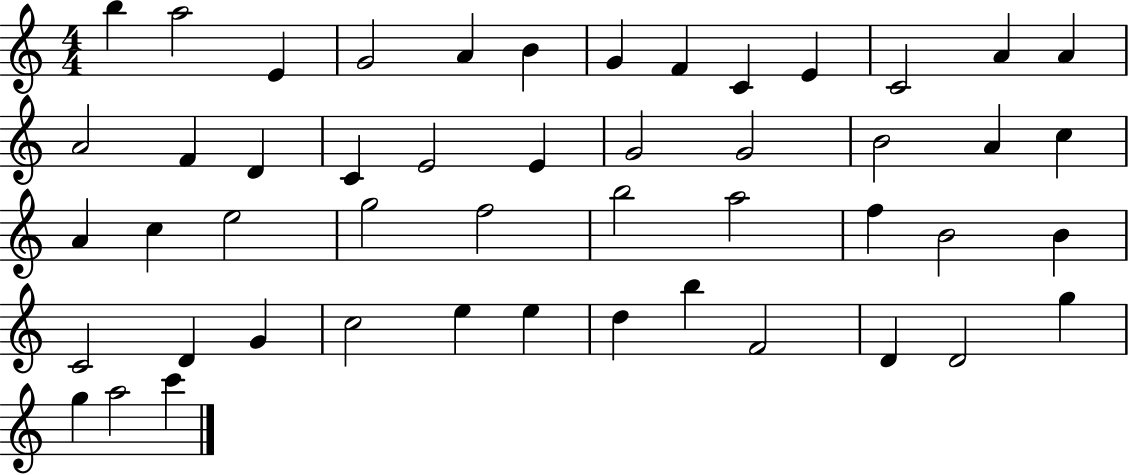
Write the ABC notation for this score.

X:1
T:
M:4/4
L:1/8
K:C
b2 a4 E2 | G4 A2 B2 | G2 F2 C2 E2 | C4 A2 A2 |
A4 F2 D2 | C2 E4 E2 | G4 G4 | B4 A2 c2 |
A2 c2 e4 | g4 f4 | b4 a4 | f2 B4 B2 |
C4 D2 G2 | c4 e2 e2 | d2 b2 F4 | D2 D4 g2 |
g2 a4 c'2 |]